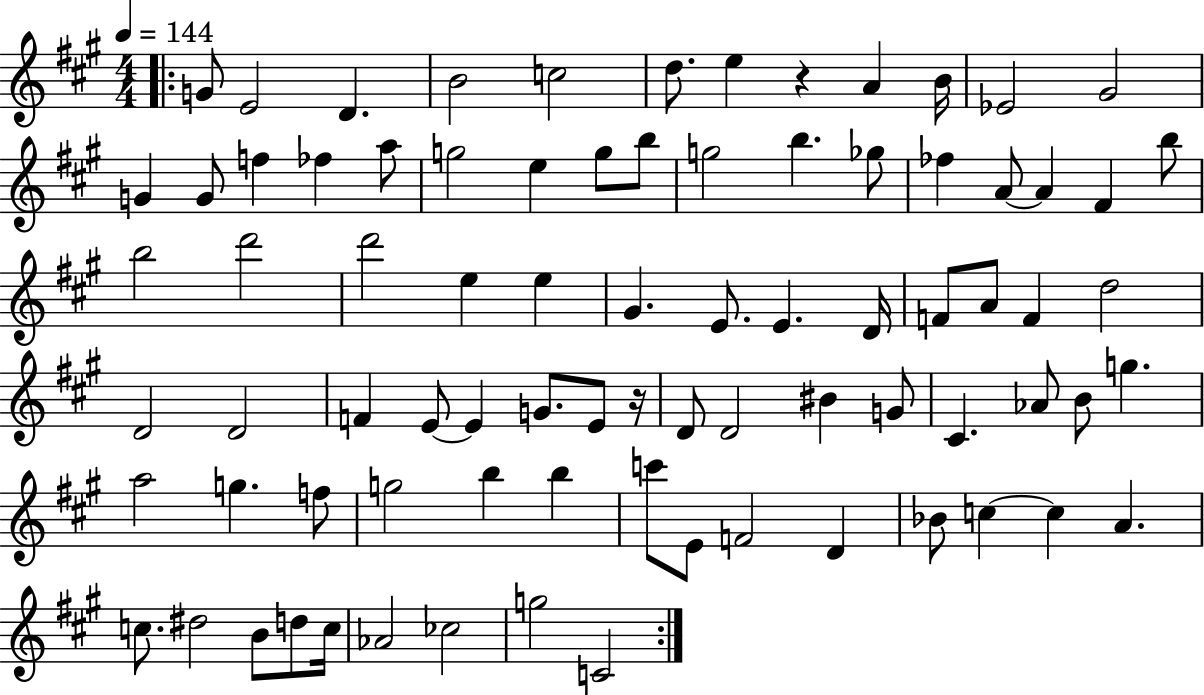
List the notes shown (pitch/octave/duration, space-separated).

G4/e E4/h D4/q. B4/h C5/h D5/e. E5/q R/q A4/q B4/s Eb4/h G#4/h G4/q G4/e F5/q Fb5/q A5/e G5/h E5/q G5/e B5/e G5/h B5/q. Gb5/e Fb5/q A4/e A4/q F#4/q B5/e B5/h D6/h D6/h E5/q E5/q G#4/q. E4/e. E4/q. D4/s F4/e A4/e F4/q D5/h D4/h D4/h F4/q E4/e E4/q G4/e. E4/e R/s D4/e D4/h B#4/q G4/e C#4/q. Ab4/e B4/e G5/q. A5/h G5/q. F5/e G5/h B5/q B5/q C6/e E4/e F4/h D4/q Bb4/e C5/q C5/q A4/q. C5/e. D#5/h B4/e D5/e C5/s Ab4/h Cb5/h G5/h C4/h